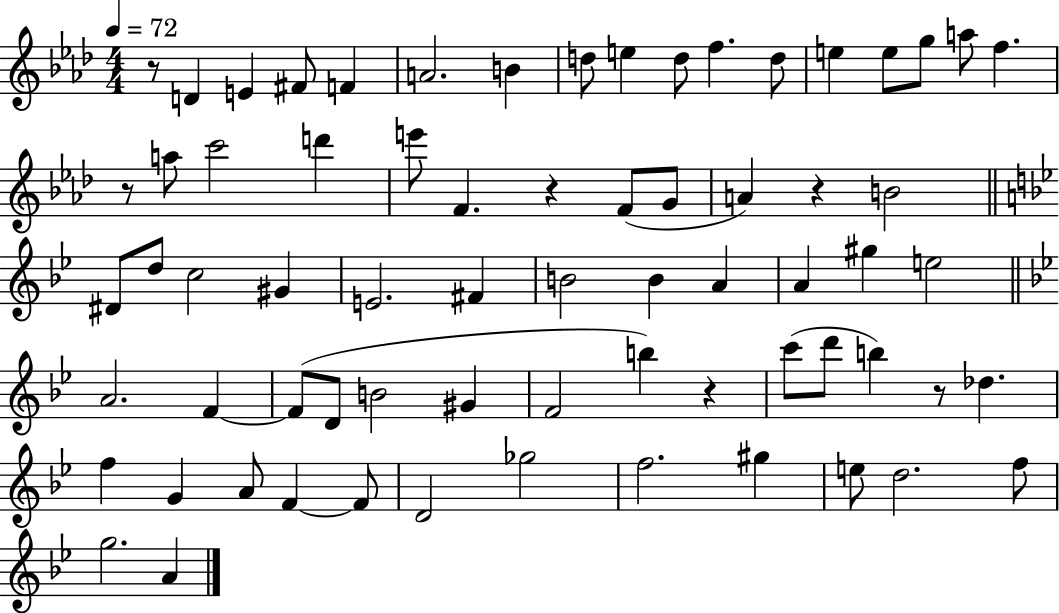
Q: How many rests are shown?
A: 6